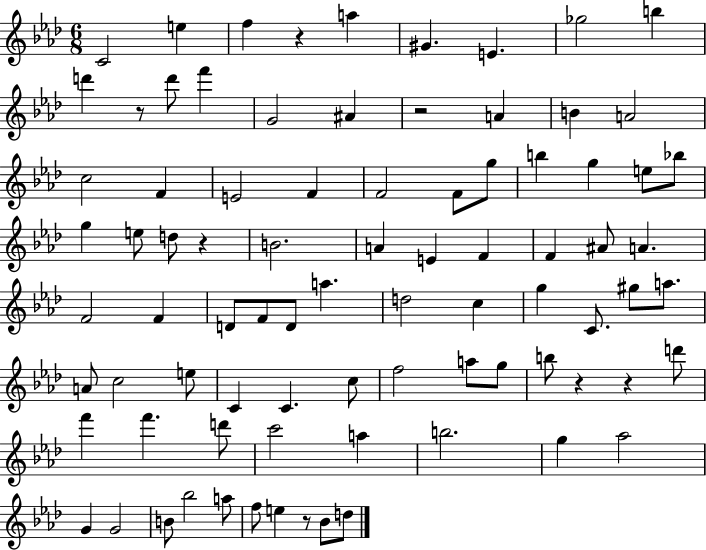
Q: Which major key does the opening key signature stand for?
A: Ab major